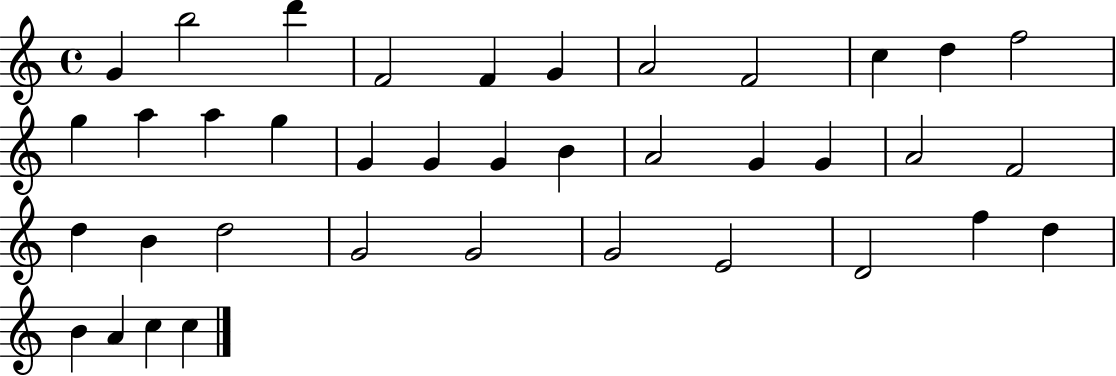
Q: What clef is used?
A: treble